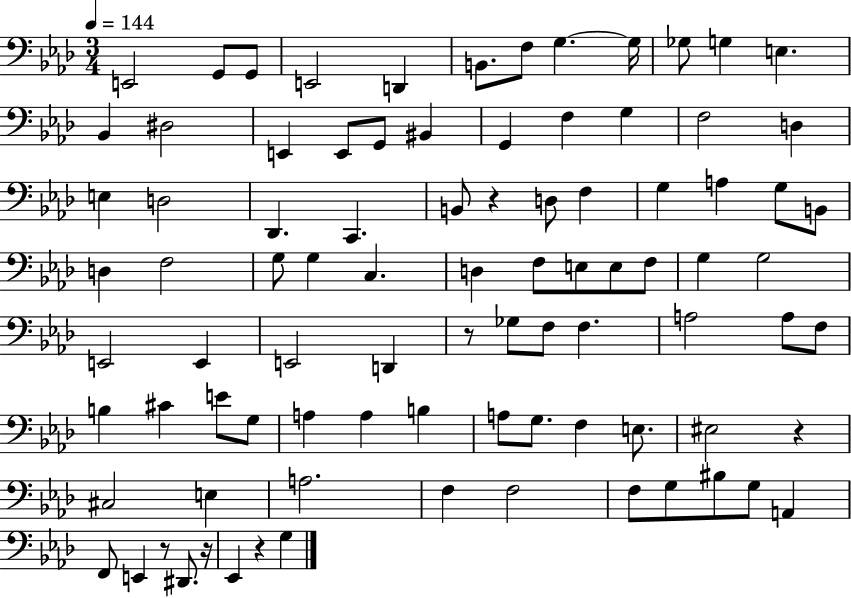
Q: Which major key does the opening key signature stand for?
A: Ab major